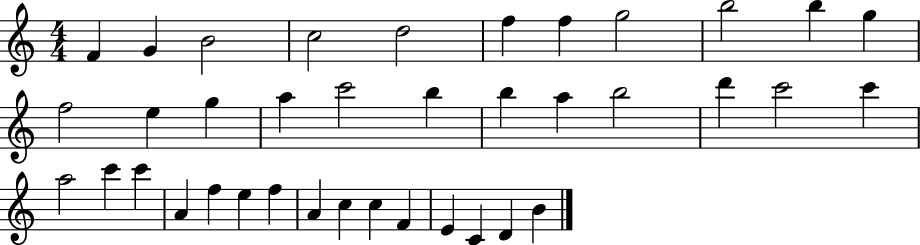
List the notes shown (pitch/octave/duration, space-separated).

F4/q G4/q B4/h C5/h D5/h F5/q F5/q G5/h B5/h B5/q G5/q F5/h E5/q G5/q A5/q C6/h B5/q B5/q A5/q B5/h D6/q C6/h C6/q A5/h C6/q C6/q A4/q F5/q E5/q F5/q A4/q C5/q C5/q F4/q E4/q C4/q D4/q B4/q